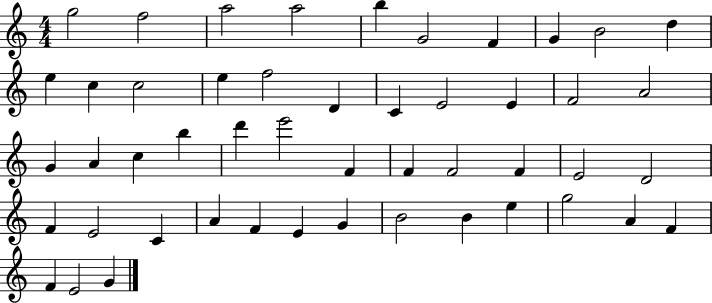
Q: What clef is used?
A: treble